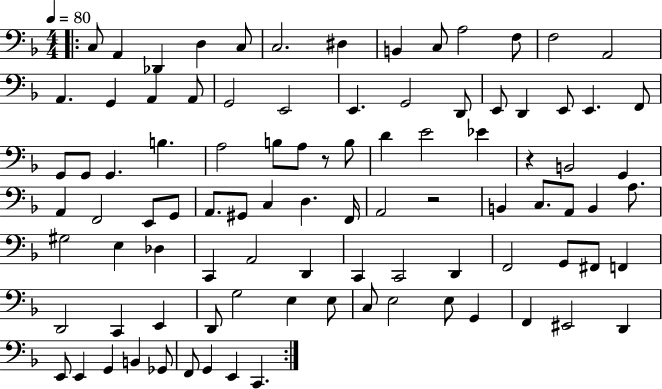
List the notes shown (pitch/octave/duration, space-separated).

C3/e A2/q Db2/q D3/q C3/e C3/h. D#3/q B2/q C3/e A3/h F3/e F3/h A2/h A2/q. G2/q A2/q A2/e G2/h E2/h E2/q. G2/h D2/e E2/e D2/q E2/e E2/q. F2/e G2/e G2/e G2/q. B3/q. A3/h B3/e A3/e R/e B3/e D4/q E4/h Eb4/q R/q B2/h G2/q A2/q F2/h E2/e G2/e A2/e. G#2/e C3/q D3/q. F2/s A2/h R/h B2/q C3/e. A2/e B2/q A3/e. G#3/h E3/q Db3/q C2/q A2/h D2/q C2/q C2/h D2/q F2/h G2/e F#2/e F2/q D2/h C2/q E2/q D2/e G3/h E3/q E3/e C3/e E3/h E3/e G2/q F2/q E#2/h D2/q E2/e E2/q G2/q B2/q Gb2/e F2/e G2/q E2/q C2/q.